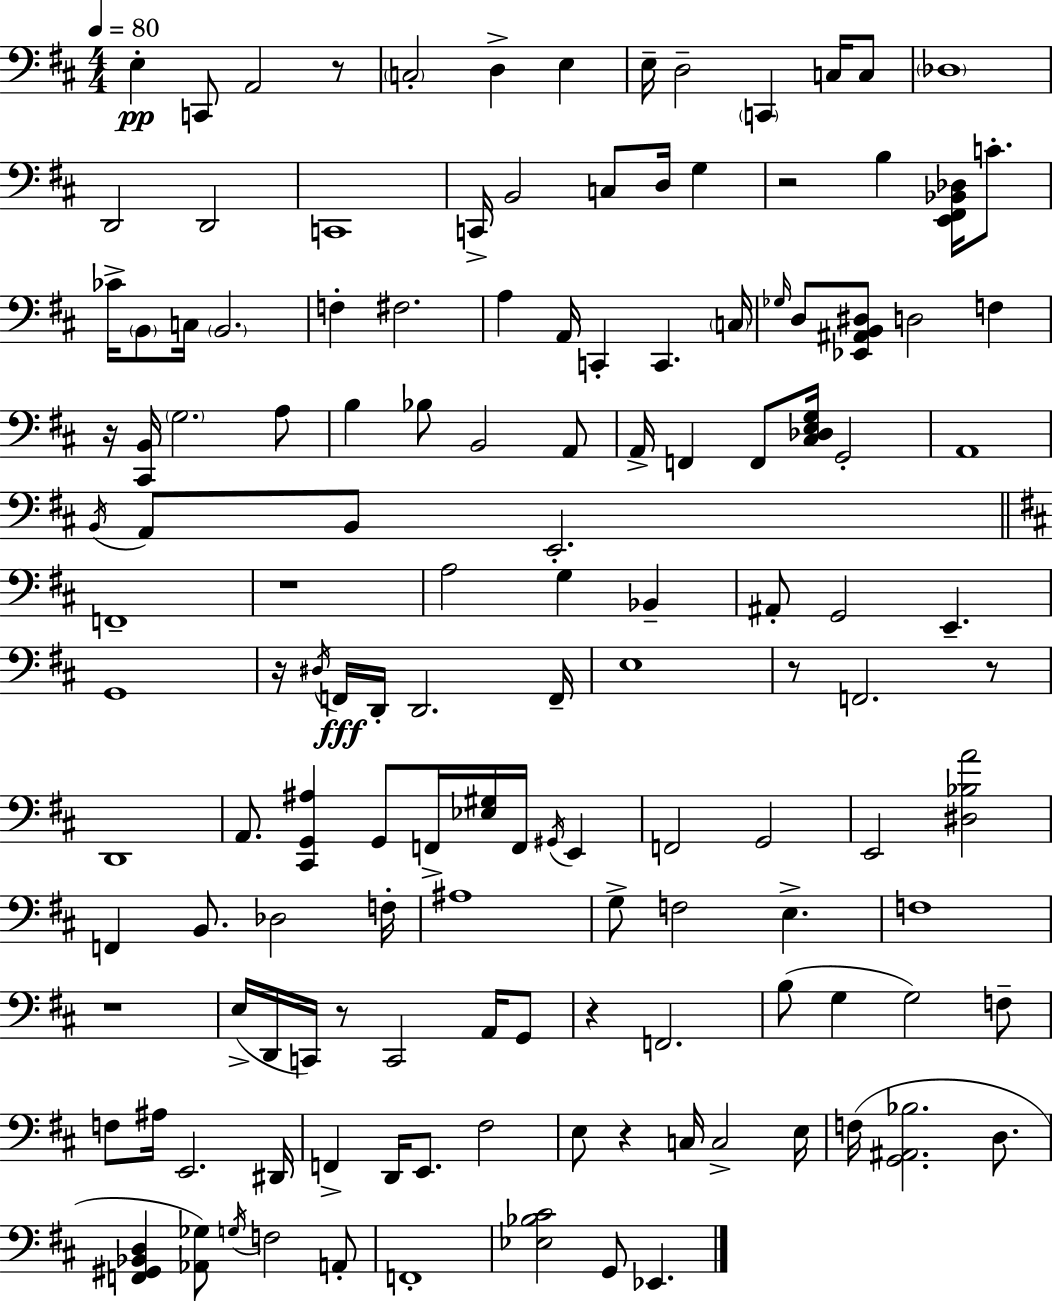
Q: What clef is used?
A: bass